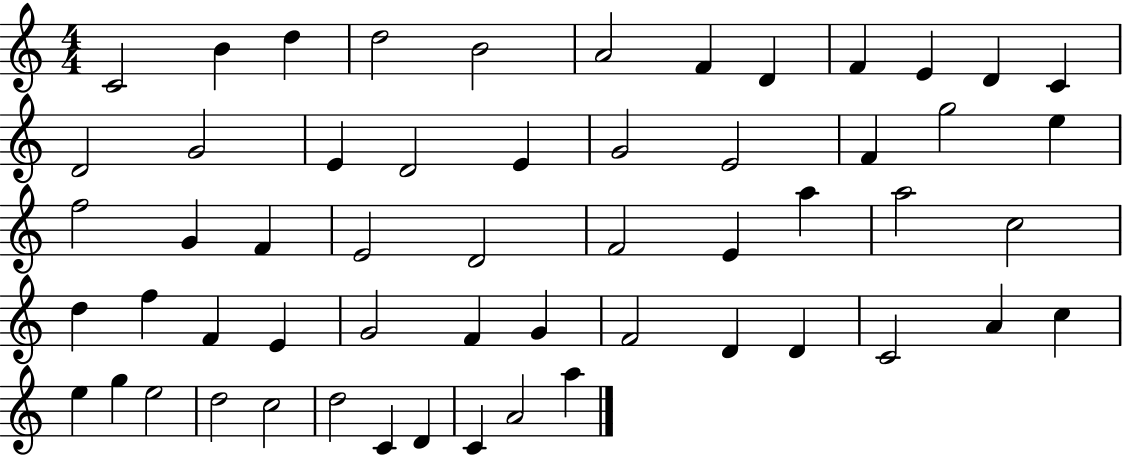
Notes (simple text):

C4/h B4/q D5/q D5/h B4/h A4/h F4/q D4/q F4/q E4/q D4/q C4/q D4/h G4/h E4/q D4/h E4/q G4/h E4/h F4/q G5/h E5/q F5/h G4/q F4/q E4/h D4/h F4/h E4/q A5/q A5/h C5/h D5/q F5/q F4/q E4/q G4/h F4/q G4/q F4/h D4/q D4/q C4/h A4/q C5/q E5/q G5/q E5/h D5/h C5/h D5/h C4/q D4/q C4/q A4/h A5/q